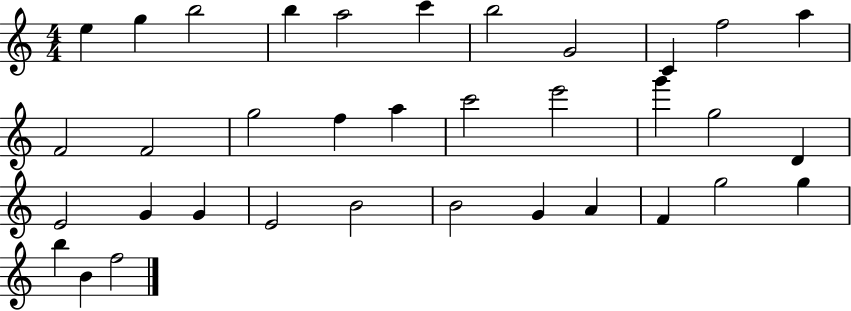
X:1
T:
M:4/4
L:1/8
K:C
e2 g2 b4 | b2 a4 c'2 | b4 G4 | C2 f4 a2 |
F4 F4 | g4 f2 a2 | c'4 e'4 | g'2 g4 D2 |
E4 G2 G2 | E4 B4 | B4 G2 A2 | F2 g4 g2 |
b2 B2 f4 |]